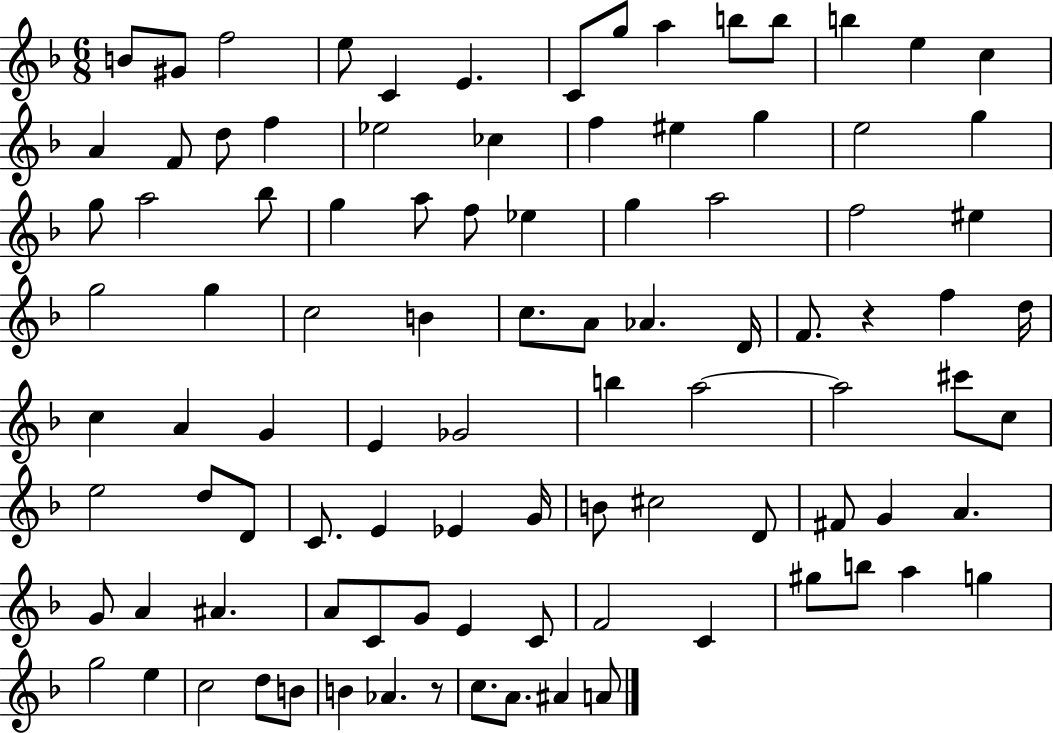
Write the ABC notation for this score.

X:1
T:
M:6/8
L:1/8
K:F
=B ^G f4 | e C2 E3 | C g a2 =b =b | =b2 e2 c2 |
A2 F d f2 | _e4 _c2 | f2 ^e2 g2 | e4 g2 |
g a4 b | g2 a f _e2 | g2 a4 | f4 ^e2 |
g4 g2 | c4 =B2 | c3/2 A _A3 D/2 | F3/2 z2 f2 d/2 |
c2 A2 G2 | E2 _G4 | =b2 a4- | a4 ^c' =c |
e4 d D | C3/2 E2 _E2 G/2 | =B ^c4 D | ^F G2 A3 |
G A2 ^A3 | A C G E2 C | F4 C2 | ^g =b a2 =g2 |
g4 e2 | c4 d =B | =B2 _A3 z | c3/2 A3/2 ^A2 =A |]